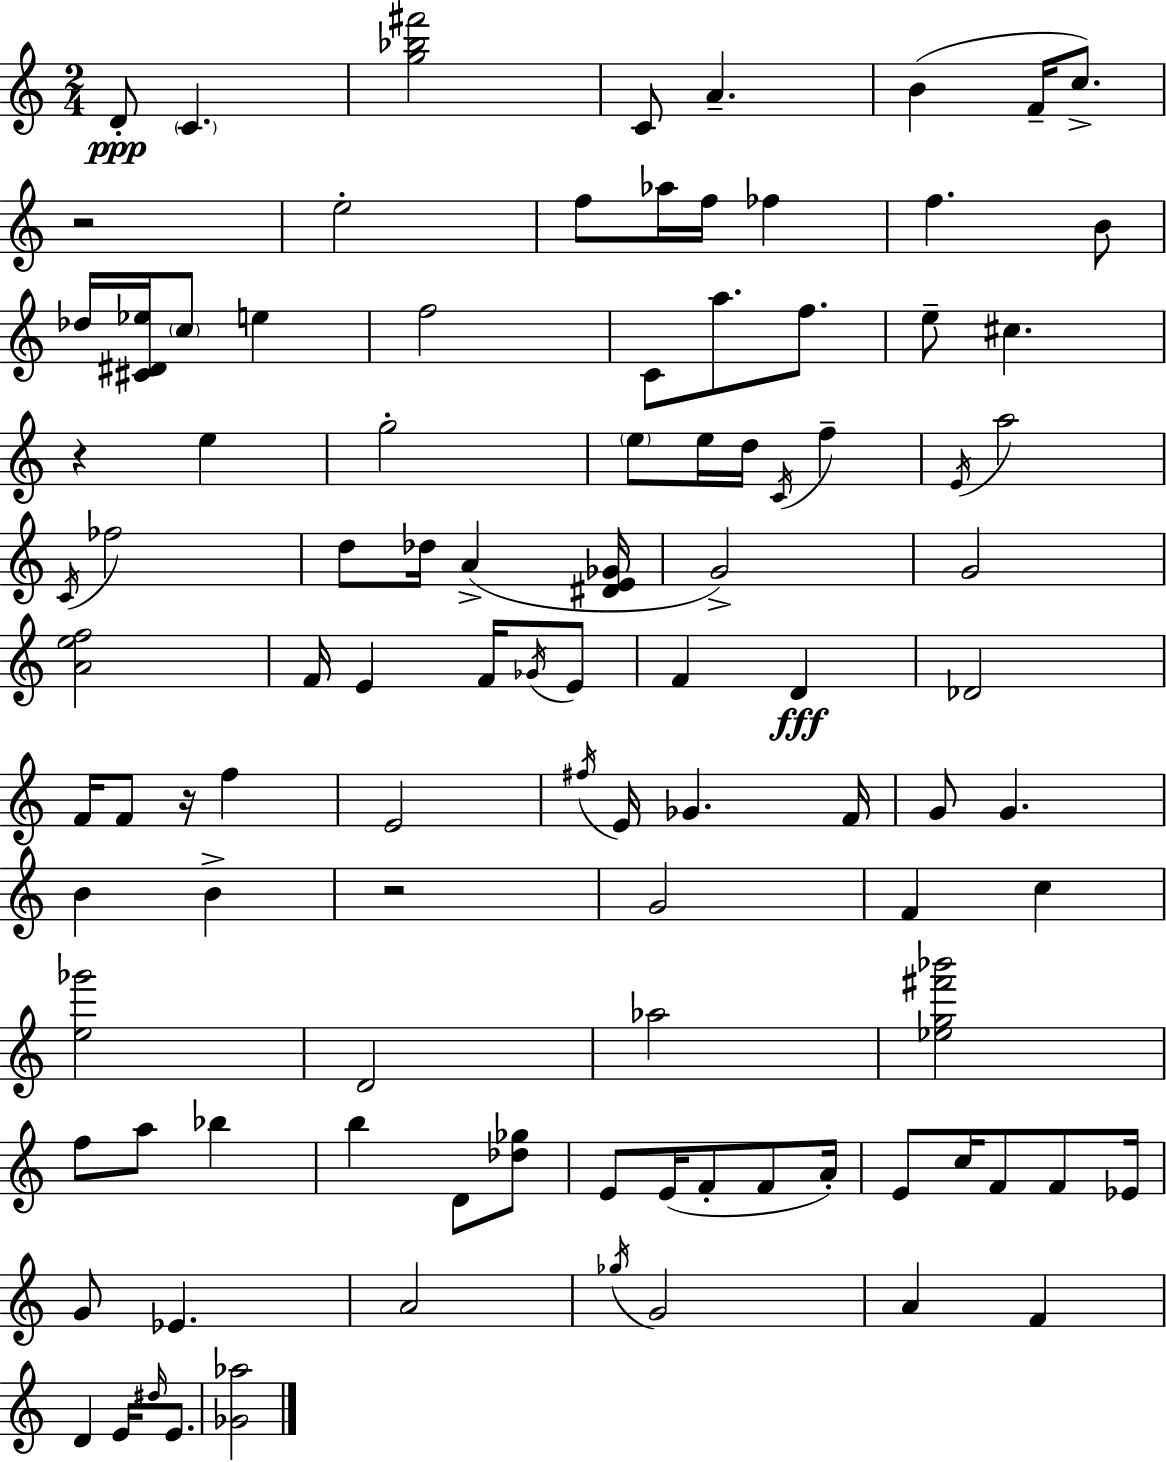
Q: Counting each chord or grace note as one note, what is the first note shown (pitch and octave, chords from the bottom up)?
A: D4